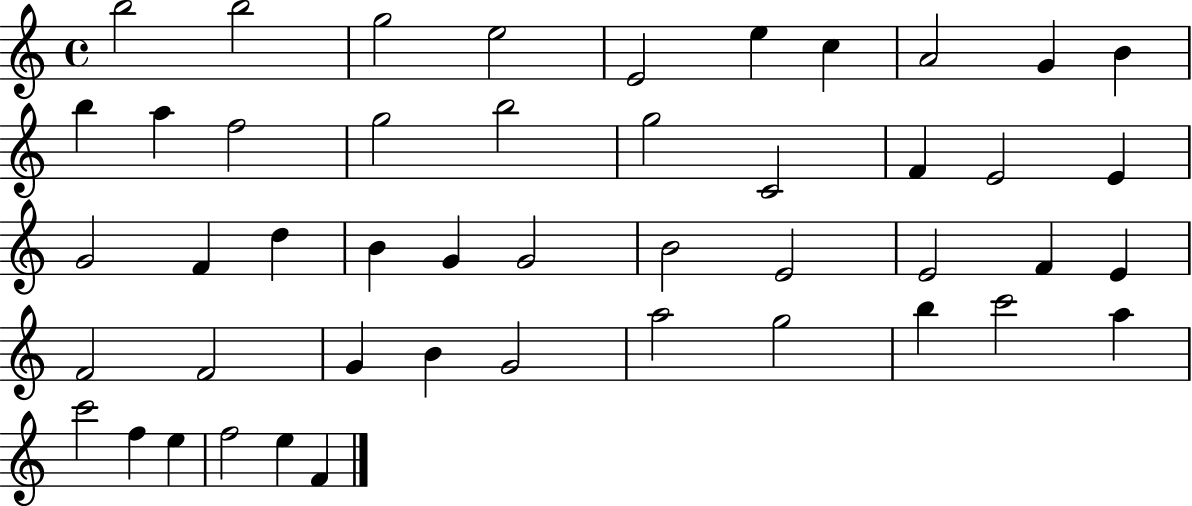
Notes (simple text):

B5/h B5/h G5/h E5/h E4/h E5/q C5/q A4/h G4/q B4/q B5/q A5/q F5/h G5/h B5/h G5/h C4/h F4/q E4/h E4/q G4/h F4/q D5/q B4/q G4/q G4/h B4/h E4/h E4/h F4/q E4/q F4/h F4/h G4/q B4/q G4/h A5/h G5/h B5/q C6/h A5/q C6/h F5/q E5/q F5/h E5/q F4/q